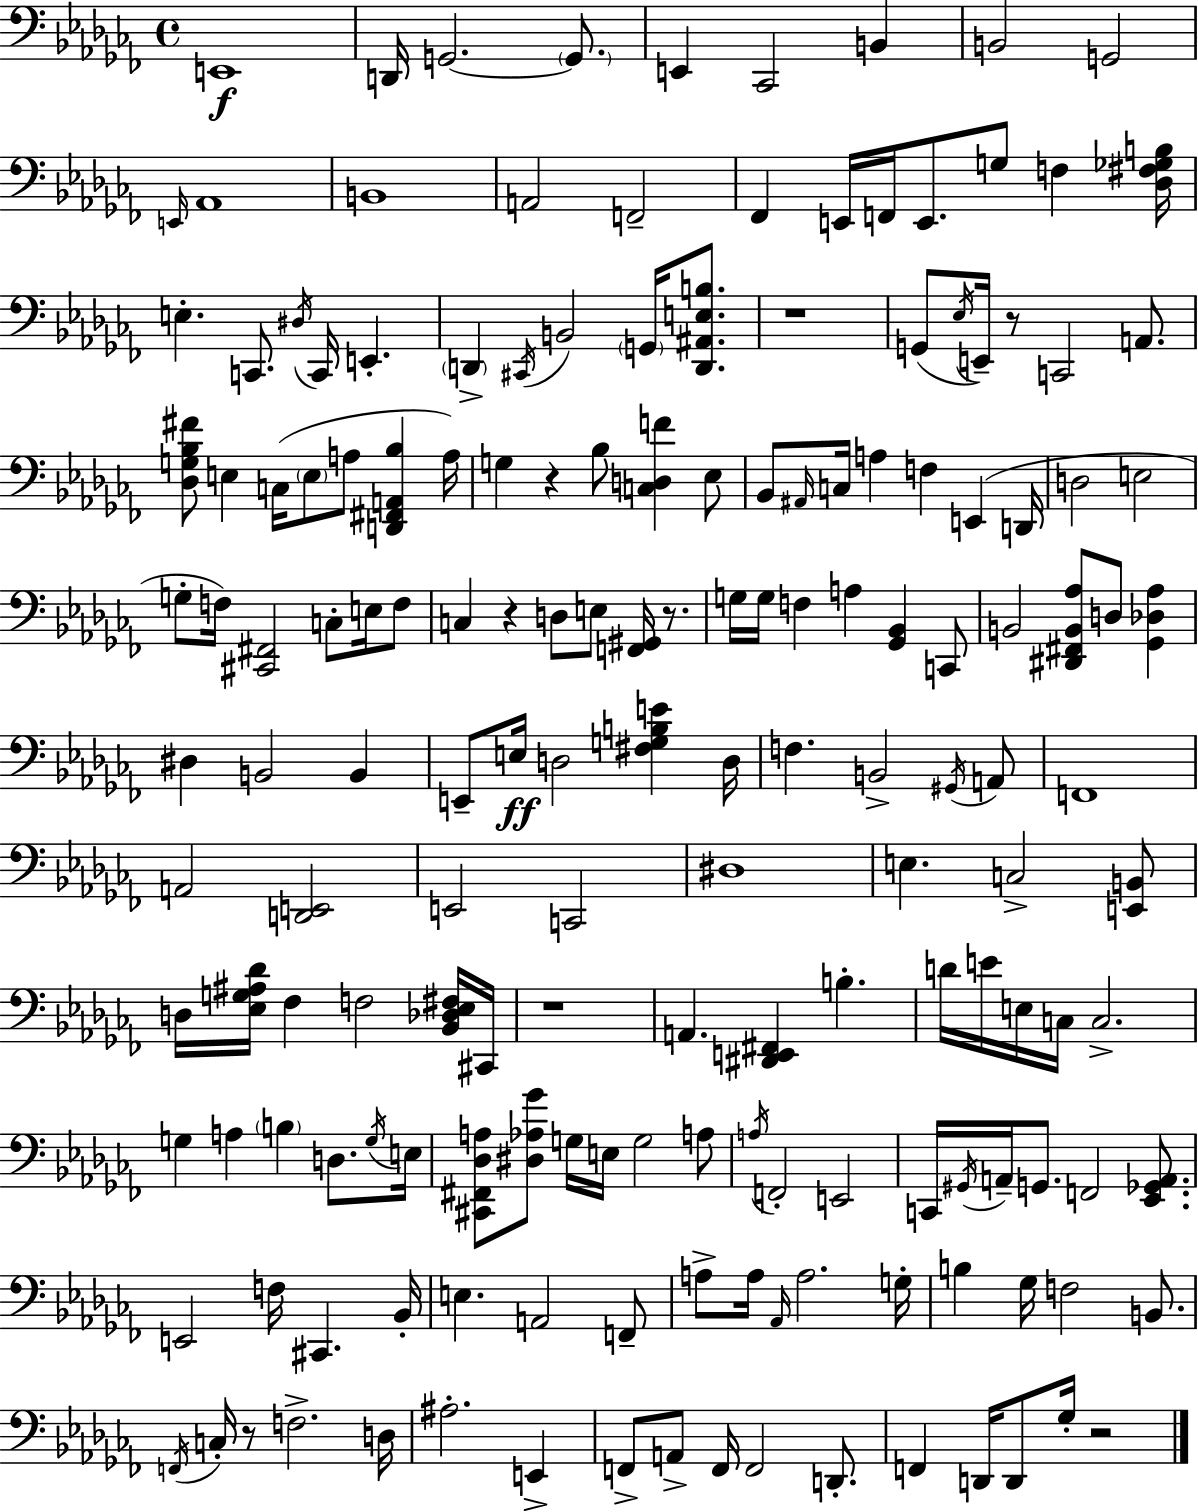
X:1
T:
M:C
L:1/8
K:Abm clef=bass
!f!=E,,8 | =D,,/2 =G,,6- =G,,3/2 | =E,,2 C,,4 =B,,2 | =B,,4 =G,,4 |
{=E,,/2} A,,8 | =B,,8 | =A,,4 !tenuto!=F,,4 | F,,2 =E,,/2 =F,,/2 =E,,3/2 =G, =F,2 [D,^F,_G,=B,]/2 |
.=E,3 =C,,3/2 {/^D,/2} =C,,/2 .=E,,3 | !accent!=D,,2 {/^C,,/2} =B,,4 =G,,/2 [=D,,^A,,=E,=B,]3/2 | z8 | (=G,, {/E,/2} !tenuto!=E,,/2) z =C,,4 =A,,3/2 |
[D,=G,B,^F] =E,2 (=C,/2 =E, =A, [=D,,^F,,=A,,B,]2 =A,/2) | =G,2 z2 B, [=C,=D,=F]2 E, | B,, {^A,,/2} =C,/2 =A,2 =F,2 (=E,,2 =D,,/2 | =D,4 =E,4 |
.=G, =F,/2) [^C,,^F,,]4 .=C, =E,/2 =F, | =C,2 z2 =D, =E, [=F,,^G,,]/2 z3/2 | =G,/2 =G,/2 =F,2 =A,2 [_G,,B,,]2 =C,, | =B,,4 [^D,,^F,,=B,,A,] =D, [G,,_D,A,]2 |
^D,2 =B,,4 =B,,2 | !tenuto!=E,, !ff!=E,/2 =D,4 [^F,=G,=B,=E]2 =D,/2 | =F,3 !accent!=B,,4 {/^G,,/2} =A,, | =F,,8 |
=A,,4 [=D,,=E,,]4 | =E,,4 =C,,4 | ^D,8 | =E,3 !accent!=C,4 [=E,,=B,,] |
=D,/2 [E,=G,^A,_D]/2 F,2 =F,4 [B,,_D,E,^F,]/2 ^C,,/2 | z8 | =A,,3 [^D,,=E,,^F,,]2 .=B,3 | =D/2 =E/2 =E,/2 =C,/2 !accent!=C,6 |
=G,2 =A,2 =B,2 =D,3/2 {/=G,/2} =E,/2 | [^C,,^F,,D,=A,] [^D,_A,G] =G,/2 =E,/2 =G,4 =A, | {/=A,/2} .=F,,4 =E,,4 | =C,,/2 {/^G,,/2} !tenuto!=A,,/2 =G,,3/2 =F,,4 [E,,_G,,=A,,]3/2 |
=E,,4 =F,/2 ^C,,3 .B,,/2 | =E,3 =A,,4 !tenuto!=F,, | !accent!=A, =A,/2 {_A,,/2} =A,6 .=G,/2 | =B,2 G,/2 =F,4 =B,,3/2 |
{/=F,,/2} .=C,/2 z !accent!=F,6 =D,/2 | .^A,6 !accent!=E,,2 | !accent!=F,, !accent!=A,, =F,,/2 =F,,4 .=D,,3/2 | =F,,2 =D,,/2 =D,, .G,/2 z4 |]